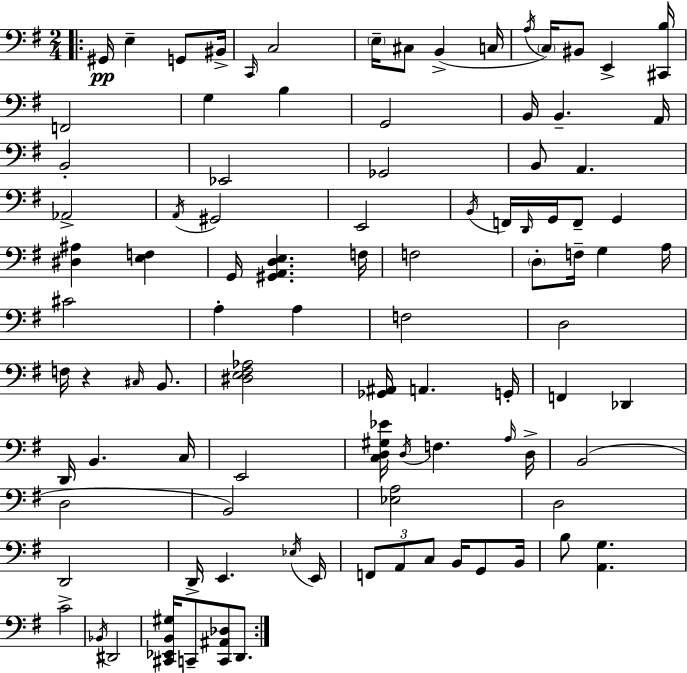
G#2/s E3/q G2/e B#2/s {C2/s} C3/h E3/s C#3/e B2/q C3/s {A3/s} C3/s B#2/e E2/q [C#2,B3]/s F2/h G3/q B3/q G2/h B2/s B2/q. A2/s B2/h Eb2/h Gb2/h B2/e A2/q. Ab2/h {A2/s} G#2/h E2/h {B2/s} F2/s {D2/s} G2/s F2/e G2/q [D#3,A#3]/q [E3,F3]/q G2/s [G#2,A2,D3,E3]/q. F3/s F3/h D3/e F3/s G3/q A3/s C#4/h A3/q A3/q F3/h D3/h F3/s R/q {C#3/s} B2/e. [D#3,E3,F#3,Ab3]/h [Gb2,A#2]/s A2/q. G2/s F2/q Db2/q D2/s B2/q. C3/s E2/h [C3,D3,G#3,Eb4]/s {D3/s} F3/q. {A3/s} D3/s B2/h D3/h B2/h [Eb3,A3]/h D3/h D2/h D2/s E2/q. {Eb3/s} E2/s 3(F2/e A2/e C3/e) B2/s G2/e B2/s B3/e [A2,G3]/q. C4/h {Bb2/s} D#2/h [C#2,Eb2,B2,G#3]/s C2/e [C2,A#2,Db3]/e D2/e.